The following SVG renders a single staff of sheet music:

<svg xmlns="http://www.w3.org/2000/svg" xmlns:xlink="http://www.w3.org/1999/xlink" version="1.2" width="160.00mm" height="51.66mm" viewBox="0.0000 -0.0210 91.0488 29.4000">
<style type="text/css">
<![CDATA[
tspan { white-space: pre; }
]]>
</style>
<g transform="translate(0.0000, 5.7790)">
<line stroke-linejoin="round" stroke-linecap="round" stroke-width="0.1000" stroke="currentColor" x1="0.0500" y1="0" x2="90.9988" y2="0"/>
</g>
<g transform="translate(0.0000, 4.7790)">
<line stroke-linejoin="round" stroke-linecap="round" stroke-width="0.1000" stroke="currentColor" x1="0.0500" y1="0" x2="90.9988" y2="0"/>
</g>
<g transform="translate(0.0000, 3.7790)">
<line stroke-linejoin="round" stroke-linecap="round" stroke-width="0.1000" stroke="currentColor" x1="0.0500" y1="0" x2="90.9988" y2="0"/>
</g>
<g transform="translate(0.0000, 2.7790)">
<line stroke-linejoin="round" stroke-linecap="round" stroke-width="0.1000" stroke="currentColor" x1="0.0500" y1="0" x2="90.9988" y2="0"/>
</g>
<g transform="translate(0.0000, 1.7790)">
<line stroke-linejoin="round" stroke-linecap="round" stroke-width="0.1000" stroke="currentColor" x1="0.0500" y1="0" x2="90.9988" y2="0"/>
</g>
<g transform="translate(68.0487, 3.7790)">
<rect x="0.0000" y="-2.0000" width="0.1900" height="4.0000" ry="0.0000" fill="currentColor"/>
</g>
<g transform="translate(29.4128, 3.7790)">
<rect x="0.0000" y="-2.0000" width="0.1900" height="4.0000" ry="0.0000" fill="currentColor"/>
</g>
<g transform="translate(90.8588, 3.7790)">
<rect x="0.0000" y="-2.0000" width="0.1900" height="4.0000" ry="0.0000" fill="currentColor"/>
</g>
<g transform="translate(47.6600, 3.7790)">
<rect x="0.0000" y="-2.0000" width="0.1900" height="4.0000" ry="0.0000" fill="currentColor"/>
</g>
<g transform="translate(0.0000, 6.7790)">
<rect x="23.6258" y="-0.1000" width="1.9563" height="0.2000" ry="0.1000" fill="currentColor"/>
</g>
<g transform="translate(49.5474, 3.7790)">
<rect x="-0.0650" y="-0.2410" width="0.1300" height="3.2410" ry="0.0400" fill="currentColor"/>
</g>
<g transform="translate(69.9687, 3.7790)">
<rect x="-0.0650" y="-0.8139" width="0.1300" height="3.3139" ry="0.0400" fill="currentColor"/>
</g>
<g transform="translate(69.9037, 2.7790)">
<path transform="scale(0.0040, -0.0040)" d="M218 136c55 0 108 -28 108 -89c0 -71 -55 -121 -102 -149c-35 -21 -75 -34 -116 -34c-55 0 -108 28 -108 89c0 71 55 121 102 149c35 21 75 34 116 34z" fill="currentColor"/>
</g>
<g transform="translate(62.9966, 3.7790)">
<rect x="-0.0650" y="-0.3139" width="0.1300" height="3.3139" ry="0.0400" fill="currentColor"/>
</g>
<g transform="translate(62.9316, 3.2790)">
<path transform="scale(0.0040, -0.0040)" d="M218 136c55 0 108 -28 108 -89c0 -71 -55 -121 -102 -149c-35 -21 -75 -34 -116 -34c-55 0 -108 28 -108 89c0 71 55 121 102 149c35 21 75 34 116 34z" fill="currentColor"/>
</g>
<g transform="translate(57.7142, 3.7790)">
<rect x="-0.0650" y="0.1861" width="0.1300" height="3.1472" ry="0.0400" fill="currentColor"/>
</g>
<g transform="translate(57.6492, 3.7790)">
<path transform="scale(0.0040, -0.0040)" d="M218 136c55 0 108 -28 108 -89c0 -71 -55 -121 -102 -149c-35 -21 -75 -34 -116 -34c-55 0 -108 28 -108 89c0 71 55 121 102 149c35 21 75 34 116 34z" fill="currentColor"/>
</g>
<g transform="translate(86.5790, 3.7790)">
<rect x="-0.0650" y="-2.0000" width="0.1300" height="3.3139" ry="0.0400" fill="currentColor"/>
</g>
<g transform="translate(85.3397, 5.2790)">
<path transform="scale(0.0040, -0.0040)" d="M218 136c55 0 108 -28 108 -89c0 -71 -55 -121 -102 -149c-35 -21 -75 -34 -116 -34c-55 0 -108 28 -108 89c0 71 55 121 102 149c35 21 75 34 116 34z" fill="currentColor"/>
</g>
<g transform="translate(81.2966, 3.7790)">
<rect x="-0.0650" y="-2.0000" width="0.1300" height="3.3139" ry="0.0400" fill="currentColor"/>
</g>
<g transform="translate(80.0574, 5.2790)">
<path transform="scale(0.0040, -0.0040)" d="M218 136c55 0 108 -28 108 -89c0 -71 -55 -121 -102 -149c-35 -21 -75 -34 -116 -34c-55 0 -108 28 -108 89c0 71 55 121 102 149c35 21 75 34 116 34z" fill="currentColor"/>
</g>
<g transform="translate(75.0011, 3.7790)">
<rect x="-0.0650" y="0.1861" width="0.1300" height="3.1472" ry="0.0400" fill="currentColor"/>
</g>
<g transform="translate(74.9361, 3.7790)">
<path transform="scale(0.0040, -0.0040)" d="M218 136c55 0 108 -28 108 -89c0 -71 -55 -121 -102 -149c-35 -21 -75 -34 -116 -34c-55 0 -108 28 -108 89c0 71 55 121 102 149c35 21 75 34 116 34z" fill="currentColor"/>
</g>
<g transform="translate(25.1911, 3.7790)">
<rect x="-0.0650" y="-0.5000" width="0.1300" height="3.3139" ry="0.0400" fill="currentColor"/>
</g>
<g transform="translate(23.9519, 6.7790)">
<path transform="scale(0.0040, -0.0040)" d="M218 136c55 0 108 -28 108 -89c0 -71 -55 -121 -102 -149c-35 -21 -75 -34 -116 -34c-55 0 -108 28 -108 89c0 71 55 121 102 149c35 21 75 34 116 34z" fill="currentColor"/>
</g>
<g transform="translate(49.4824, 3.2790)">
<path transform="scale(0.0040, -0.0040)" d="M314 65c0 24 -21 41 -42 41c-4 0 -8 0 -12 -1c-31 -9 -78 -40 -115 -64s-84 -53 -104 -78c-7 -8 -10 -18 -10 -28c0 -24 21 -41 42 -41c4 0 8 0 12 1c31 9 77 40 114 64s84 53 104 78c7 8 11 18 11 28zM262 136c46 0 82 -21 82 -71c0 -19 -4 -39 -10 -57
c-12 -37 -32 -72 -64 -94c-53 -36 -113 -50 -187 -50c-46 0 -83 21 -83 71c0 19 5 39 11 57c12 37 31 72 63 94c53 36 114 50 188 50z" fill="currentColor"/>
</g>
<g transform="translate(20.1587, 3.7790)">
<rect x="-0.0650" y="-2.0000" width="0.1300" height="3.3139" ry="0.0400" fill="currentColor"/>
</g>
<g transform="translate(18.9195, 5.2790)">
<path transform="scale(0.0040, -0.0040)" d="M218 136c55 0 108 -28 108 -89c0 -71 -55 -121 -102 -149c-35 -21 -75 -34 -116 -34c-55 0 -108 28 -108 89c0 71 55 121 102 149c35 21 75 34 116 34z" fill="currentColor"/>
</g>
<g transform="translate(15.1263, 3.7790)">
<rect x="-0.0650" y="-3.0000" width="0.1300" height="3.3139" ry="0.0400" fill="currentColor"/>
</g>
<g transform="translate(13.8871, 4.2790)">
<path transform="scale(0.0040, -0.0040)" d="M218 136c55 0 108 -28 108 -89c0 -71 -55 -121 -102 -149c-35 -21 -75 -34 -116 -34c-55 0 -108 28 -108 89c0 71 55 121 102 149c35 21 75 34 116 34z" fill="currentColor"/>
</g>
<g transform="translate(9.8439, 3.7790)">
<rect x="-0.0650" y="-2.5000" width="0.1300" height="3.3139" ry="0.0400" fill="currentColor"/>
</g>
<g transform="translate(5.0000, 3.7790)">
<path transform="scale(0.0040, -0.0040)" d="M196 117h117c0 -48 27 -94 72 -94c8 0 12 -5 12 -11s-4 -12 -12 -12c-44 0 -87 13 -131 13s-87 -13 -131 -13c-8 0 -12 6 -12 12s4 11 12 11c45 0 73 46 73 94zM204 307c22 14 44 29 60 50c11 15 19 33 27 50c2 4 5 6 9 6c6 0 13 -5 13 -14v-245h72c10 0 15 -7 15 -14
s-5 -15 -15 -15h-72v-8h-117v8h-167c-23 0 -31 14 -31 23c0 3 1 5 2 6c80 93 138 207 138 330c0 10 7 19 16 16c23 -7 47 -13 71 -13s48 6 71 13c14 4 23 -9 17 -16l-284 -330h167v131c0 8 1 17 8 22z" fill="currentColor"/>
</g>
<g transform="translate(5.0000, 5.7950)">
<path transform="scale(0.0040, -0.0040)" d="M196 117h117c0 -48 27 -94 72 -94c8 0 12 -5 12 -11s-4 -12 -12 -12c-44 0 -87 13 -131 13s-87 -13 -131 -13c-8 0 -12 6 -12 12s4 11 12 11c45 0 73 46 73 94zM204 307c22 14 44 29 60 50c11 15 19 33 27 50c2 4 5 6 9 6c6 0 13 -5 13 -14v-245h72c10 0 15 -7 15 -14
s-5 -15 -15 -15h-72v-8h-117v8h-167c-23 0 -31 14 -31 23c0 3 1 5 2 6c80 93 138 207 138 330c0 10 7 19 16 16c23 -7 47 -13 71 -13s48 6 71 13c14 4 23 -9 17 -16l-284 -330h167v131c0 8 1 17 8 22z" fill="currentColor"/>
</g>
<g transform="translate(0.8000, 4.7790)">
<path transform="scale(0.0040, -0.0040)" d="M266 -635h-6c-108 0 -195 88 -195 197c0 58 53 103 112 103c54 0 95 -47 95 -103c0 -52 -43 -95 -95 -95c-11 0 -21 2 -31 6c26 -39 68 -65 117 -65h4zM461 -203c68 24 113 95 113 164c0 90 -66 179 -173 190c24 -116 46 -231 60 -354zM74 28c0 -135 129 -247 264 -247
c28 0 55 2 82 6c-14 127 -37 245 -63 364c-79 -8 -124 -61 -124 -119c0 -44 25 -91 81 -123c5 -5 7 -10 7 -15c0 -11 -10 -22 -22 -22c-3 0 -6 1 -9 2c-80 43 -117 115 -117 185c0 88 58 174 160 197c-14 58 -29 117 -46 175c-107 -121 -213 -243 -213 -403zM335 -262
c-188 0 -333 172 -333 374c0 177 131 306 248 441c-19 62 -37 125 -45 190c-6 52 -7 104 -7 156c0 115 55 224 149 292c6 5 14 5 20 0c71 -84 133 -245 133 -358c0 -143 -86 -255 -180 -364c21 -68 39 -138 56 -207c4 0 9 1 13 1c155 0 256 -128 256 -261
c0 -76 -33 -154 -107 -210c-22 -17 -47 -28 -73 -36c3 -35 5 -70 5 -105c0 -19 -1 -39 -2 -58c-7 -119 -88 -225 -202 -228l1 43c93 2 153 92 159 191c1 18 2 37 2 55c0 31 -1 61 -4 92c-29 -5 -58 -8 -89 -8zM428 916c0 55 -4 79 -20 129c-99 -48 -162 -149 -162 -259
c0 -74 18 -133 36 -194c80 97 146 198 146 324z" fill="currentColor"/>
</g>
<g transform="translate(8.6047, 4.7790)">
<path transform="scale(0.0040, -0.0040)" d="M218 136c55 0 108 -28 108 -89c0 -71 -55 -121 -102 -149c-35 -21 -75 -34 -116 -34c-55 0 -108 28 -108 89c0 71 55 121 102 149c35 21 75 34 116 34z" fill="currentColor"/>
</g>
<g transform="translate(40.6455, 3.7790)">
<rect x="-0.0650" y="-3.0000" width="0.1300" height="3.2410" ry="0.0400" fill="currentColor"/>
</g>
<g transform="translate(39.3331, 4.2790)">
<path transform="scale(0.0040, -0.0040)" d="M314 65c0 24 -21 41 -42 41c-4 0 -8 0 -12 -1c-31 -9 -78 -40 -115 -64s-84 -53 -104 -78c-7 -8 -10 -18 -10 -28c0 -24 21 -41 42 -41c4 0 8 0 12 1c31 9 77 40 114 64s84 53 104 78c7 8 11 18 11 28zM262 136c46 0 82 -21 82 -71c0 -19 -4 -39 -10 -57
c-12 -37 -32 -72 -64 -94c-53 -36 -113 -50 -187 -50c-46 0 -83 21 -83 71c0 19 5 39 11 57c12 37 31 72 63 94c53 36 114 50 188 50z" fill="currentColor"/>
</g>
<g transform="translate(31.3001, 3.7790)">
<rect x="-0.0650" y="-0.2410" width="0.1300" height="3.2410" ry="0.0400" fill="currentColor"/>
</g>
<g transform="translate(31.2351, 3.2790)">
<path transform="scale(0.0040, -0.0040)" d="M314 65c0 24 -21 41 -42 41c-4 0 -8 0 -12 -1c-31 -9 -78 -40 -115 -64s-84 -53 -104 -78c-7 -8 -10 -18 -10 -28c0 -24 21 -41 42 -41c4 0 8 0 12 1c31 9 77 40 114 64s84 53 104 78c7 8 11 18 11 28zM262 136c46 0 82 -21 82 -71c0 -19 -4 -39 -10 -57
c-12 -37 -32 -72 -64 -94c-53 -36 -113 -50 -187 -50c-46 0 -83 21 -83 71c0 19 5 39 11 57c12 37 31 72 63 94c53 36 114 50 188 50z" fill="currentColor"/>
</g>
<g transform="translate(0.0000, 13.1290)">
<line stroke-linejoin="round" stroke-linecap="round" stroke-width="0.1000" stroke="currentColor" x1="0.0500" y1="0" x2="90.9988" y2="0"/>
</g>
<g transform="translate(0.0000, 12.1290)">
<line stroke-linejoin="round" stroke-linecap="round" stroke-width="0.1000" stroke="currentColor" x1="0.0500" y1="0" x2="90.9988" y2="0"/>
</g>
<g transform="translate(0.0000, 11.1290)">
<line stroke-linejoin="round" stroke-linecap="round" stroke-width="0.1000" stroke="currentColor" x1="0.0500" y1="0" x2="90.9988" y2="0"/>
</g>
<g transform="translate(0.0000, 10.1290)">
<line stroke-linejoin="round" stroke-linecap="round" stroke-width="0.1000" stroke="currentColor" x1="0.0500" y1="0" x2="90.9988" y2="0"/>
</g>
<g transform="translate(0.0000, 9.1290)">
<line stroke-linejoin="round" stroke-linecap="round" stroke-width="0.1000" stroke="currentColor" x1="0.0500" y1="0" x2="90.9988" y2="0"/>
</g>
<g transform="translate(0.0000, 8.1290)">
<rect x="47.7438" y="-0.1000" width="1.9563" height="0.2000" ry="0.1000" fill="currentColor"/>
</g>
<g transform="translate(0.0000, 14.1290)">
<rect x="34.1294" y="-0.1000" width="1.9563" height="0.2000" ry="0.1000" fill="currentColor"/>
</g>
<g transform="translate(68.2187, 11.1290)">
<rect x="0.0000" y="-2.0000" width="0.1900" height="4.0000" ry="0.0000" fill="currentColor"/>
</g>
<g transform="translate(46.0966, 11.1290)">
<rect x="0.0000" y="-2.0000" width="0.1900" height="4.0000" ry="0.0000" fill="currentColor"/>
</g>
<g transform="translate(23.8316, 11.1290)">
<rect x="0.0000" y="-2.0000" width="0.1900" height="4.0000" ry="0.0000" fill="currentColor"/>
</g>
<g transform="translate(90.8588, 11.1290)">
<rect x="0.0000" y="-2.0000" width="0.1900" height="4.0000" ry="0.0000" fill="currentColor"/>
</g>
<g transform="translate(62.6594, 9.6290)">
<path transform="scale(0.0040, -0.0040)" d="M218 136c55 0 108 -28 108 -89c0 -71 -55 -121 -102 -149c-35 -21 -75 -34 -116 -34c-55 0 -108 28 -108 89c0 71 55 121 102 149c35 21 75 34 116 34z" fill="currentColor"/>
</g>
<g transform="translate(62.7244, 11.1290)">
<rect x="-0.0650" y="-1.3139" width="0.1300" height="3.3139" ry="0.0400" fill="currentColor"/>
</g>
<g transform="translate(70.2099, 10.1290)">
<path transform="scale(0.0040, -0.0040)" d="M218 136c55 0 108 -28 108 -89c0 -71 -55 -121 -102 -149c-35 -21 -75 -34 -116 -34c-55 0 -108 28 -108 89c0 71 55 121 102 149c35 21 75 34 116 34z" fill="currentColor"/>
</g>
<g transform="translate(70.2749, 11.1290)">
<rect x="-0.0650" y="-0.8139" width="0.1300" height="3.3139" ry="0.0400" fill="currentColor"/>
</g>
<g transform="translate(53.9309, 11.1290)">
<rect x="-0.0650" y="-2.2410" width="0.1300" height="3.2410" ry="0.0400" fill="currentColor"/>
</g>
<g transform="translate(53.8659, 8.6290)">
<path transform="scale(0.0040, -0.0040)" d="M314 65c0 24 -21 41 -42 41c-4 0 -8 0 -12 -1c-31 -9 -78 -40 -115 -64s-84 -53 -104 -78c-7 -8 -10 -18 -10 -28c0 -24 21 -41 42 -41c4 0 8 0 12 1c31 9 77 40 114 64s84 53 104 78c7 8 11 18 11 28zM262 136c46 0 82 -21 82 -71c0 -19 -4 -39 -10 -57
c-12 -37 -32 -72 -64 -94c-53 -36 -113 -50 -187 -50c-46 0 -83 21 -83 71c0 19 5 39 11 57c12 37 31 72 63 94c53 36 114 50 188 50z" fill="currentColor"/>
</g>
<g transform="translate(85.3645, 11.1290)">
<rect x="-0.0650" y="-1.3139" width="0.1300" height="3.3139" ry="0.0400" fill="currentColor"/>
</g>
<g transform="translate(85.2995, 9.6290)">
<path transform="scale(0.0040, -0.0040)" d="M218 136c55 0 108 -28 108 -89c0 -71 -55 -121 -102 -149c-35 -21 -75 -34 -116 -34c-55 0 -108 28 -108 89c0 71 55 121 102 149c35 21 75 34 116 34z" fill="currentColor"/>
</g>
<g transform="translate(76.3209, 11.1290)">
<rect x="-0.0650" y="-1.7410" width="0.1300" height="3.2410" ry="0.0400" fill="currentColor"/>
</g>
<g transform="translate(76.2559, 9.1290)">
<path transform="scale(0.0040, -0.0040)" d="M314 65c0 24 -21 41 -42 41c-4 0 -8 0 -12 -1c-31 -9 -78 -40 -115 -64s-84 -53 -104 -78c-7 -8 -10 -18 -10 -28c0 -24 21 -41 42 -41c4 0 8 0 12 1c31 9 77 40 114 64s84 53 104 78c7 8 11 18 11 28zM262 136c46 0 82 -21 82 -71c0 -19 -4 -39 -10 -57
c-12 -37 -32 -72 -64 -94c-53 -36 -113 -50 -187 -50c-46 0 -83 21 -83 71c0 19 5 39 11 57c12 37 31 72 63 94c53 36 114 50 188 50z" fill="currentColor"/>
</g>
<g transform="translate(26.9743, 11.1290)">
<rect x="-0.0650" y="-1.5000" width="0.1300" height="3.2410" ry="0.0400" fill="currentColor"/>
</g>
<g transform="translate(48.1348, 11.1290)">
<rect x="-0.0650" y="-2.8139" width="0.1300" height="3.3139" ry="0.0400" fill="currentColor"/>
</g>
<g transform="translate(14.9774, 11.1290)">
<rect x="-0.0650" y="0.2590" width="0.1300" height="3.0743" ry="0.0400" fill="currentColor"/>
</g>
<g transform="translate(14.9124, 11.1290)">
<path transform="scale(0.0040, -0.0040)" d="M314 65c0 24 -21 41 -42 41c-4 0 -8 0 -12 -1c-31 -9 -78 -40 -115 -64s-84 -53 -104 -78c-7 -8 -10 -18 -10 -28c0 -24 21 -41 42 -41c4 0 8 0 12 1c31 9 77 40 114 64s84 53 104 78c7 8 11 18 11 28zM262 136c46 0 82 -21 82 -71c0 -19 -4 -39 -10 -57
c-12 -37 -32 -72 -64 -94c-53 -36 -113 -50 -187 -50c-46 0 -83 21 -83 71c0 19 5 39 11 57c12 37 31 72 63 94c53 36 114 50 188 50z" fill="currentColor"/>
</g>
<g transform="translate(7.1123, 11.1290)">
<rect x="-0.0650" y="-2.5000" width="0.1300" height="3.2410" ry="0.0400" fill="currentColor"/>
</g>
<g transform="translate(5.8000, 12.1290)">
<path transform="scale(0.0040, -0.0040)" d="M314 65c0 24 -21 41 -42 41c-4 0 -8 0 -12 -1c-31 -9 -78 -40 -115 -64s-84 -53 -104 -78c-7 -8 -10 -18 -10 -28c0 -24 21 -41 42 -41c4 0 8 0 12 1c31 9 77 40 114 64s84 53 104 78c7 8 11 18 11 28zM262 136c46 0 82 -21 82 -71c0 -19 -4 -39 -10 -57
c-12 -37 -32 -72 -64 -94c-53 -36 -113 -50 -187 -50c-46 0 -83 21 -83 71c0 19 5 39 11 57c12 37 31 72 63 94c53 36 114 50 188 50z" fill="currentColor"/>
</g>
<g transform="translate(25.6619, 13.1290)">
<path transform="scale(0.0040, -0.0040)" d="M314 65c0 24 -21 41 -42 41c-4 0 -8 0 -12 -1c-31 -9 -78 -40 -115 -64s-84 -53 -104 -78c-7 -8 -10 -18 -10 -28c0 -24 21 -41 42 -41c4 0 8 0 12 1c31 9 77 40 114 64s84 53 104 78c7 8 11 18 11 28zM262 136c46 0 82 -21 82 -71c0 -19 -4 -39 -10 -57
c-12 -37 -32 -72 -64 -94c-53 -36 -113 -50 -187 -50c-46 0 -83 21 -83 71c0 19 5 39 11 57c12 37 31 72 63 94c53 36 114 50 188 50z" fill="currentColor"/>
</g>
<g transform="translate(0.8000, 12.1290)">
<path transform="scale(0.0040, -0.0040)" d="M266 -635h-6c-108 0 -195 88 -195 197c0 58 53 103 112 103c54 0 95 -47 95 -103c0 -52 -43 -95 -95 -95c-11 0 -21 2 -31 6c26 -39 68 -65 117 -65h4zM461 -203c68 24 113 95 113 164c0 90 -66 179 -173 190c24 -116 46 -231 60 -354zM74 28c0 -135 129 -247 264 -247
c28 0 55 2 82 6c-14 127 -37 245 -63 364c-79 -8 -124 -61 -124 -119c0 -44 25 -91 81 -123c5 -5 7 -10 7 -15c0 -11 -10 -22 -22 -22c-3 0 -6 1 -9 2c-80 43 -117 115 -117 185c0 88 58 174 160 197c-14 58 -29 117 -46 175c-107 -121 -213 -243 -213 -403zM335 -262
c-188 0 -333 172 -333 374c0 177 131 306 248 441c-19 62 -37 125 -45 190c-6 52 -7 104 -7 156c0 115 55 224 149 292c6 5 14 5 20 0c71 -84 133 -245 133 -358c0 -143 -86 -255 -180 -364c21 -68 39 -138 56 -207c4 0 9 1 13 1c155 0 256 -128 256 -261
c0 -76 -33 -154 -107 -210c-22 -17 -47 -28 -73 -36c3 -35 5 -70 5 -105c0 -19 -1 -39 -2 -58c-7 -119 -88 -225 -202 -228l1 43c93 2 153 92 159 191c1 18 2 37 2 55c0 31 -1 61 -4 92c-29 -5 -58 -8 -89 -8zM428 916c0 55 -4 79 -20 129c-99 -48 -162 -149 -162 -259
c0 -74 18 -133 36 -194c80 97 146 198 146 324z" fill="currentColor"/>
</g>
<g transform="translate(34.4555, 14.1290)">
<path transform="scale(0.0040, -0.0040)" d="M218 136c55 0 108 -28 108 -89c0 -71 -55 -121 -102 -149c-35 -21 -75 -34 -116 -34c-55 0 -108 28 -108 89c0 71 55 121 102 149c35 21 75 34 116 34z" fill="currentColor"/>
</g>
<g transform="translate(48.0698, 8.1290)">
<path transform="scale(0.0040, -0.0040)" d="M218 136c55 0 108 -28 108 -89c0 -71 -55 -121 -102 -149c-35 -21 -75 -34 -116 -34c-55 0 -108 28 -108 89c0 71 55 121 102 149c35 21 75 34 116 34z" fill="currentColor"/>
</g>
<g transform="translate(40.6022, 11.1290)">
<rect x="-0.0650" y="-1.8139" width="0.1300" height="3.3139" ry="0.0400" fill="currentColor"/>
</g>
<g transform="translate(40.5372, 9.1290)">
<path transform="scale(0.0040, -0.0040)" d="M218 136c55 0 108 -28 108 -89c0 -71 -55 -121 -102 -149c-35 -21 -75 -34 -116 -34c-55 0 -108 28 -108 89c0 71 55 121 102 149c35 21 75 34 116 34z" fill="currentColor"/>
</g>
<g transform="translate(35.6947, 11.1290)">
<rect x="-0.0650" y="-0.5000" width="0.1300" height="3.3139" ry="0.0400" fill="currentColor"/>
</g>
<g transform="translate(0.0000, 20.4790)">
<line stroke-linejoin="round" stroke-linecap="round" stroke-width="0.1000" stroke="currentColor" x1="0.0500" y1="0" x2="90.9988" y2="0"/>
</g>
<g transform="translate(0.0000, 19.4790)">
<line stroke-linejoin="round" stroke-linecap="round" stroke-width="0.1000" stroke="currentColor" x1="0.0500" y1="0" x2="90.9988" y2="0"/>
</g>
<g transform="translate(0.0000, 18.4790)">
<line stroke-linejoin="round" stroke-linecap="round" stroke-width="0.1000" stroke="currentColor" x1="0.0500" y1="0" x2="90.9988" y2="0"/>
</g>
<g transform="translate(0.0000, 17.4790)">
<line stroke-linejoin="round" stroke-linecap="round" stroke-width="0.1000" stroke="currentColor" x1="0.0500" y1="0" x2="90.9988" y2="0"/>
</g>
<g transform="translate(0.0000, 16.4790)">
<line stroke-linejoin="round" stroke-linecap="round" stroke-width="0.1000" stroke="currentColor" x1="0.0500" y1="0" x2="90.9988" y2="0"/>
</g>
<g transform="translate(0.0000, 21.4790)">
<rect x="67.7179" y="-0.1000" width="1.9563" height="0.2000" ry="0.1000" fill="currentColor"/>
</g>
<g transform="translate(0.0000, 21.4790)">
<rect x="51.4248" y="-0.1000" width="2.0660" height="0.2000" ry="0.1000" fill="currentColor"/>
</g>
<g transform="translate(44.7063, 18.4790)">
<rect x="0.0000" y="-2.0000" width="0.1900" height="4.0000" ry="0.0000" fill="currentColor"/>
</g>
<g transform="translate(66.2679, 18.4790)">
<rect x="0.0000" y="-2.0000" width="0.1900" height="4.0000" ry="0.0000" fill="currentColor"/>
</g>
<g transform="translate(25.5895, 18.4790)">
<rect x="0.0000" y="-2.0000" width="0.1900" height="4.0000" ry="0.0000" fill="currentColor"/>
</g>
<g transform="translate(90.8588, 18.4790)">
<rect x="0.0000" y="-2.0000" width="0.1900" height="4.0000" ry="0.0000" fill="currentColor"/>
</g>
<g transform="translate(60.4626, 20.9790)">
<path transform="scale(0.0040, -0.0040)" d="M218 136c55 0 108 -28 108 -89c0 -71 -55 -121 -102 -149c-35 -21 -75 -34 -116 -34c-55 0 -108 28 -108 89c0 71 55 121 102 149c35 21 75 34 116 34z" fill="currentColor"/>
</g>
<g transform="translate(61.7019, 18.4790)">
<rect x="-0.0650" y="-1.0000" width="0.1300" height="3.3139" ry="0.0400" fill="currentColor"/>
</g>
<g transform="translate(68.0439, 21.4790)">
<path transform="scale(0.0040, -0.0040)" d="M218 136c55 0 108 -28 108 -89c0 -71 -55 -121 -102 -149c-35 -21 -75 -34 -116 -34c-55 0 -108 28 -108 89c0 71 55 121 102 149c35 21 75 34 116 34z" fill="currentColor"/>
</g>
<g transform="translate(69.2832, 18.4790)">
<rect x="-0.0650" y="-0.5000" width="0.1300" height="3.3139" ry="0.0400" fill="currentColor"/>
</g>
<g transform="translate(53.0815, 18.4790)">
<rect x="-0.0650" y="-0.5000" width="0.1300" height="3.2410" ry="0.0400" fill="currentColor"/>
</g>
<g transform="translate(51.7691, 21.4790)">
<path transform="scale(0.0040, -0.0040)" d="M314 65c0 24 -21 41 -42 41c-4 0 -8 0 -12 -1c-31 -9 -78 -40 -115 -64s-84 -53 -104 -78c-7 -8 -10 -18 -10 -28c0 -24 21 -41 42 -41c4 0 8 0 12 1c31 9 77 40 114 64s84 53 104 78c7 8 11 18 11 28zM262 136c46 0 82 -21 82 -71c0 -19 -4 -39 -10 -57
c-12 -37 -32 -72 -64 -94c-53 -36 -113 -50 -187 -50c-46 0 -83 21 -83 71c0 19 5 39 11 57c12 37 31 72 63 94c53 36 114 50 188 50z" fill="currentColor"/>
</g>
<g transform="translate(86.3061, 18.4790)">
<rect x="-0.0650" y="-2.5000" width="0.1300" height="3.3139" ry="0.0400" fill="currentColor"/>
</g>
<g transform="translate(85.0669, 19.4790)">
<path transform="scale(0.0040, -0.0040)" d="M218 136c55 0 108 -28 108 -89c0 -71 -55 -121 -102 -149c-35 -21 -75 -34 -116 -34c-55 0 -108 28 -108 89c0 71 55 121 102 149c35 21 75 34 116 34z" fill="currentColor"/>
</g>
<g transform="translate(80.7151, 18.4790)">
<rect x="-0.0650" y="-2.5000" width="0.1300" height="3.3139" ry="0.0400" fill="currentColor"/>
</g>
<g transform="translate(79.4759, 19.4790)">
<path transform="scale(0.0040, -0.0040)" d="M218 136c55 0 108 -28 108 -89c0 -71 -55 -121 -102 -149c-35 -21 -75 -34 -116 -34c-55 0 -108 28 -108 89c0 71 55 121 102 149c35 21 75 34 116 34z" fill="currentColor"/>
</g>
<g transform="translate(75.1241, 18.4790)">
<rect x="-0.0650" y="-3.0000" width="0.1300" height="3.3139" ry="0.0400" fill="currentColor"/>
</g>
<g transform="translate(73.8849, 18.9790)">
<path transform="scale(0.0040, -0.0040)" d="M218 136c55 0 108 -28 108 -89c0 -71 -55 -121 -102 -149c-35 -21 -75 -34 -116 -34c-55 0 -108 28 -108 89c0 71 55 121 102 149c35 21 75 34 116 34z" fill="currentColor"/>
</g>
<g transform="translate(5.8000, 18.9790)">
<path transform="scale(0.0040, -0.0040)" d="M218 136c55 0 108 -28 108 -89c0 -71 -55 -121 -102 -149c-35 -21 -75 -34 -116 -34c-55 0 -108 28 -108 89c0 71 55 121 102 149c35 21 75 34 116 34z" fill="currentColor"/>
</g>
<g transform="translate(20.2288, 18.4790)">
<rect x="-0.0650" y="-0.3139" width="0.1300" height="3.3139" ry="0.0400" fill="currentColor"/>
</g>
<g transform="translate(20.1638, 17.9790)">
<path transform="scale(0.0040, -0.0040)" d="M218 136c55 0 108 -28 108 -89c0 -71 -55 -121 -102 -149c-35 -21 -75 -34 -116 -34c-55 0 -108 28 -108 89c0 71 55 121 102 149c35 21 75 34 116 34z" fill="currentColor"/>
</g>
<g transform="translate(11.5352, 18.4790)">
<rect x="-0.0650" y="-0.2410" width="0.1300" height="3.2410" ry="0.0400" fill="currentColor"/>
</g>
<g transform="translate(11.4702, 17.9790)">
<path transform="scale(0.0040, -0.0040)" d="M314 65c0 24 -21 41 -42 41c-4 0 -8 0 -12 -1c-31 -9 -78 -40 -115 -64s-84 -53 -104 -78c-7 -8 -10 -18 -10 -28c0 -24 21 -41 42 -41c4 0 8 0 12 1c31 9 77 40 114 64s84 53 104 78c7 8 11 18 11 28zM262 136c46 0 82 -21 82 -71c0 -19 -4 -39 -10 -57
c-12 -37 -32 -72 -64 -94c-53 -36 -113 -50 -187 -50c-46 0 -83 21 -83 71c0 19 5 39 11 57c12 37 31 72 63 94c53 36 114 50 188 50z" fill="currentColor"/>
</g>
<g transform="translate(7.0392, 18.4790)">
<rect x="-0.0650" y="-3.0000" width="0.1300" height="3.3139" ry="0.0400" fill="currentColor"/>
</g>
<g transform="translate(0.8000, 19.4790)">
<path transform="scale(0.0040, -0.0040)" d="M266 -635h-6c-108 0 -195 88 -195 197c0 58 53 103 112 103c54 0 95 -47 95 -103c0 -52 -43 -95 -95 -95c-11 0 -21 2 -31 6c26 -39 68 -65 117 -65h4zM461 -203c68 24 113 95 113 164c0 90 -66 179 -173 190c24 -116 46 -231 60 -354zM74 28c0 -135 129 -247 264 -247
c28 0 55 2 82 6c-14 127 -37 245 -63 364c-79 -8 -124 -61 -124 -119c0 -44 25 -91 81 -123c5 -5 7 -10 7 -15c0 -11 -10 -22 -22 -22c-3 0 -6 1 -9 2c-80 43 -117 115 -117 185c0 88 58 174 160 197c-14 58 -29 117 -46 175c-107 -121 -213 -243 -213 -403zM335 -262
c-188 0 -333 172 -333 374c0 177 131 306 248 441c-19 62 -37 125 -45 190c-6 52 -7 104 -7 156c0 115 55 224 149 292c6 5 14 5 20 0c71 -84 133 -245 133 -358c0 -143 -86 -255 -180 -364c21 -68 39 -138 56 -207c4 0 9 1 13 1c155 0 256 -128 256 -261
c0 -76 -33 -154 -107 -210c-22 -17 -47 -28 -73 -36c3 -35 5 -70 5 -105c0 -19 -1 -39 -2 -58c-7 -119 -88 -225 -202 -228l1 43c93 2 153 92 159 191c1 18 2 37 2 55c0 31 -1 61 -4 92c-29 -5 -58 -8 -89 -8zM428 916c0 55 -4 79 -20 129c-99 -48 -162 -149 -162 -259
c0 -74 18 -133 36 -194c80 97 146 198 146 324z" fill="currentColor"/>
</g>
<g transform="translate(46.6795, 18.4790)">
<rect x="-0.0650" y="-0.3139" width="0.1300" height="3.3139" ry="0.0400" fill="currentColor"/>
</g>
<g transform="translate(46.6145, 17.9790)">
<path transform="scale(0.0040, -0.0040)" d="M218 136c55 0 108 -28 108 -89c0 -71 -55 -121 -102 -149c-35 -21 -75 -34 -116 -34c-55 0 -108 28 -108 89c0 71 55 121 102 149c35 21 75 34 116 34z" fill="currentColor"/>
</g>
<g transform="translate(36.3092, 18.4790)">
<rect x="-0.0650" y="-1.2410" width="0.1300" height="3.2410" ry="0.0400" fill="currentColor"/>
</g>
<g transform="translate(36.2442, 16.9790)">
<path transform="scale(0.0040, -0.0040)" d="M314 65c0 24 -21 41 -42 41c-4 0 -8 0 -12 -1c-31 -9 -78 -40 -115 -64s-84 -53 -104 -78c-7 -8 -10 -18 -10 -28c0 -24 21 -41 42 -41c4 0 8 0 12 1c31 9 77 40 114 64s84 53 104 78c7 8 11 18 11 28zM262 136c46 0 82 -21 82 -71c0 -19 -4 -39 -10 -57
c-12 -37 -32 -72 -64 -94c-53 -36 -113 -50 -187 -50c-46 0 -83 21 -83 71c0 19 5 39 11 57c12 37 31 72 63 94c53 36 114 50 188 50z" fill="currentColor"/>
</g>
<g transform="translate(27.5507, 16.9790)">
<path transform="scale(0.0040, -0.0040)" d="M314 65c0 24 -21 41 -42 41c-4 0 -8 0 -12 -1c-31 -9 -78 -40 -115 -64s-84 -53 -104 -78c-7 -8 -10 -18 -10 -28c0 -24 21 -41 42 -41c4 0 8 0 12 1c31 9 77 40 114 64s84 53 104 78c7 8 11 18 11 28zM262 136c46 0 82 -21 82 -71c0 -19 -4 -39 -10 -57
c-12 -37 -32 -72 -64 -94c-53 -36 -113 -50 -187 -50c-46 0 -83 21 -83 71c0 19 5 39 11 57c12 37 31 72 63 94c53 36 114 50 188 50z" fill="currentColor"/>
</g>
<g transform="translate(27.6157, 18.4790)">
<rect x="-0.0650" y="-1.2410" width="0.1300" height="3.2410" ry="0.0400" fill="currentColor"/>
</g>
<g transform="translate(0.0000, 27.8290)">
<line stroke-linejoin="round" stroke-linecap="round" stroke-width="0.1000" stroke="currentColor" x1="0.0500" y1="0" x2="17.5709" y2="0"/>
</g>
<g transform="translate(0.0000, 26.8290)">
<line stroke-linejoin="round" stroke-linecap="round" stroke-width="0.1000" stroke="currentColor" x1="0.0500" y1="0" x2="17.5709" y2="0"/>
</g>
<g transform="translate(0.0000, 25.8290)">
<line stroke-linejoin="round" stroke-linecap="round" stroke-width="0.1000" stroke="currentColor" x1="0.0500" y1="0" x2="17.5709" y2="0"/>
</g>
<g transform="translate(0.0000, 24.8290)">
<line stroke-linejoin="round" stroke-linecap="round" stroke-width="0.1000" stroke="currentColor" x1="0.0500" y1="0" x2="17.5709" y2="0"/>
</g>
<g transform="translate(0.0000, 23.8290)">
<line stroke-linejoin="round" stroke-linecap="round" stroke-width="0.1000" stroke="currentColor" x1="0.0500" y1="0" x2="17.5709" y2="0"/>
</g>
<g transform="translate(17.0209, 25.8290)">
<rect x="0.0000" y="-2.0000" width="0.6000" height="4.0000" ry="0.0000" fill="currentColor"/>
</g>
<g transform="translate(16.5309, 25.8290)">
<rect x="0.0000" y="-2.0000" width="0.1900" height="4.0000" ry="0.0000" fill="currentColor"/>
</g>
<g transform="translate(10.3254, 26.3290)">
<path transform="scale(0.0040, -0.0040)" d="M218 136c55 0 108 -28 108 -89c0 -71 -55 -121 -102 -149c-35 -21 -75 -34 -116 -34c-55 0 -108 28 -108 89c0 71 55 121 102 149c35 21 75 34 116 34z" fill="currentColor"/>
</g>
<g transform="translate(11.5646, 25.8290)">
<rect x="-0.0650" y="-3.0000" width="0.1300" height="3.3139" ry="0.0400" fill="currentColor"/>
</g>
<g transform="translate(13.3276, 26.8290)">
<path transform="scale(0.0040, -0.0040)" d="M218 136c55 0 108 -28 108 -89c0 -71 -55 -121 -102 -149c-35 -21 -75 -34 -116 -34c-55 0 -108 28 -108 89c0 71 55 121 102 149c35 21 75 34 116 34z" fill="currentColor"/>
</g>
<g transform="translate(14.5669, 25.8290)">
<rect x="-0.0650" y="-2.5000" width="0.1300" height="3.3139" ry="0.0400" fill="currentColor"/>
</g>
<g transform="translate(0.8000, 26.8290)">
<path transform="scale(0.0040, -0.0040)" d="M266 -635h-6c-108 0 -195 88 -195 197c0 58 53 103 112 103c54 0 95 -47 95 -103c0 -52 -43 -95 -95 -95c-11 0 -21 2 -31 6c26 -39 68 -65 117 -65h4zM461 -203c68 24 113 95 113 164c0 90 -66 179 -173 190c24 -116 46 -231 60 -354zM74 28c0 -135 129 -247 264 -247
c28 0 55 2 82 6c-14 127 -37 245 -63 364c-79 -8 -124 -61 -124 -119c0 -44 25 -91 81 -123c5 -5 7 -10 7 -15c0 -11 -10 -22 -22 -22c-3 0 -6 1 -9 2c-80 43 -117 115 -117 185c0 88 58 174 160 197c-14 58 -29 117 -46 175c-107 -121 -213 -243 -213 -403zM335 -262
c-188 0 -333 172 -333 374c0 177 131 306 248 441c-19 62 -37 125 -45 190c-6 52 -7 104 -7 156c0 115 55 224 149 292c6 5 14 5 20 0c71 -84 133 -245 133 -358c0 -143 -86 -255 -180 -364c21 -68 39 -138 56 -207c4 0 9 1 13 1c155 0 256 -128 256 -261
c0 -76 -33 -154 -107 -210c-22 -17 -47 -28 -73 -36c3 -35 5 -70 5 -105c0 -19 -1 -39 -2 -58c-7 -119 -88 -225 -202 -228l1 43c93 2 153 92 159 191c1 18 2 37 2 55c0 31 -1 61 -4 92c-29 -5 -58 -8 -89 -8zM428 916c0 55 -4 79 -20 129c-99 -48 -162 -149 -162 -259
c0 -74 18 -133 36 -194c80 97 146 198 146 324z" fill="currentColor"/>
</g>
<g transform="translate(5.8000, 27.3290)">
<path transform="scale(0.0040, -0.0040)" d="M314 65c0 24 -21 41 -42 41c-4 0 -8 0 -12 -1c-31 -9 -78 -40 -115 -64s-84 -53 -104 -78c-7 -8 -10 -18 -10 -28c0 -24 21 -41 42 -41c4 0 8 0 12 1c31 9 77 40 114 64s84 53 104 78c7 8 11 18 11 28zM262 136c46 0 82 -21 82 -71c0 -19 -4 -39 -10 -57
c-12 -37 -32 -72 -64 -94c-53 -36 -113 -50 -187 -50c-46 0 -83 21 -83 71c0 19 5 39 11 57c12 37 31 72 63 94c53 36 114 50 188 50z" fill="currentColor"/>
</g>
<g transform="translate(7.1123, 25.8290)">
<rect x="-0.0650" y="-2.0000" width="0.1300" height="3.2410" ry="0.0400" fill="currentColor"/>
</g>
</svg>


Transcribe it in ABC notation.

X:1
T:
M:4/4
L:1/8
K:C
G2 A2 F2 C2 | c4 A4 | c4 B2 c2 | d2 B2 F2 F2 |
G4 B4 | E4 C2 f2 | a2 g4 e2 | d2 f4 e2 |
A2 c4 c2 | e4 e4 | c2 C4 D2 | C2 A2 G2 G2 |
F4 A2 G2 |]